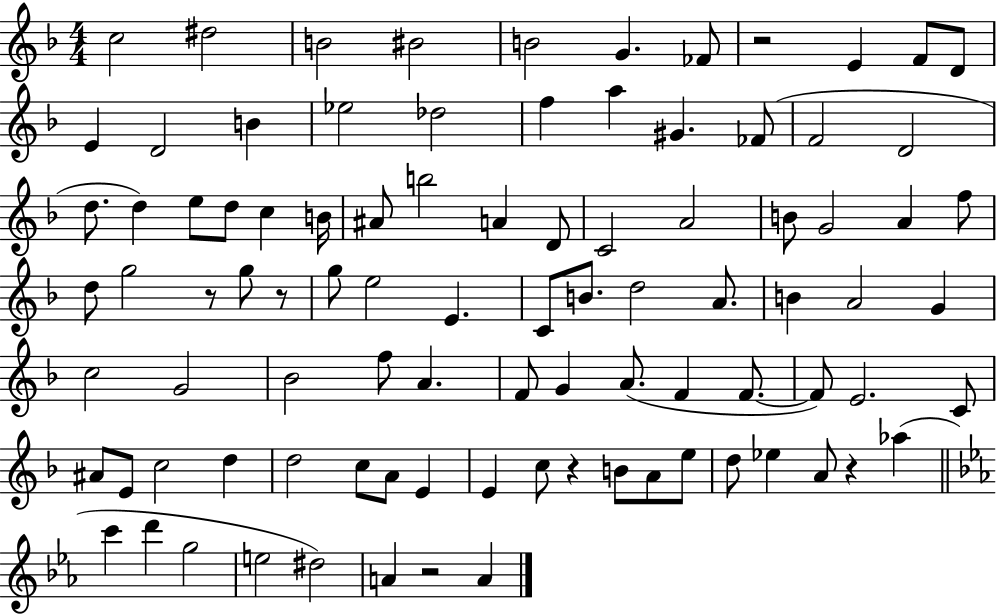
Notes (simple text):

C5/h D#5/h B4/h B#4/h B4/h G4/q. Fb4/e R/h E4/q F4/e D4/e E4/q D4/h B4/q Eb5/h Db5/h F5/q A5/q G#4/q. Fb4/e F4/h D4/h D5/e. D5/q E5/e D5/e C5/q B4/s A#4/e B5/h A4/q D4/e C4/h A4/h B4/e G4/h A4/q F5/e D5/e G5/h R/e G5/e R/e G5/e E5/h E4/q. C4/e B4/e. D5/h A4/e. B4/q A4/h G4/q C5/h G4/h Bb4/h F5/e A4/q. F4/e G4/q A4/e. F4/q F4/e. F4/e E4/h. C4/e A#4/e E4/e C5/h D5/q D5/h C5/e A4/e E4/q E4/q C5/e R/q B4/e A4/e E5/e D5/e Eb5/q A4/e R/q Ab5/q C6/q D6/q G5/h E5/h D#5/h A4/q R/h A4/q